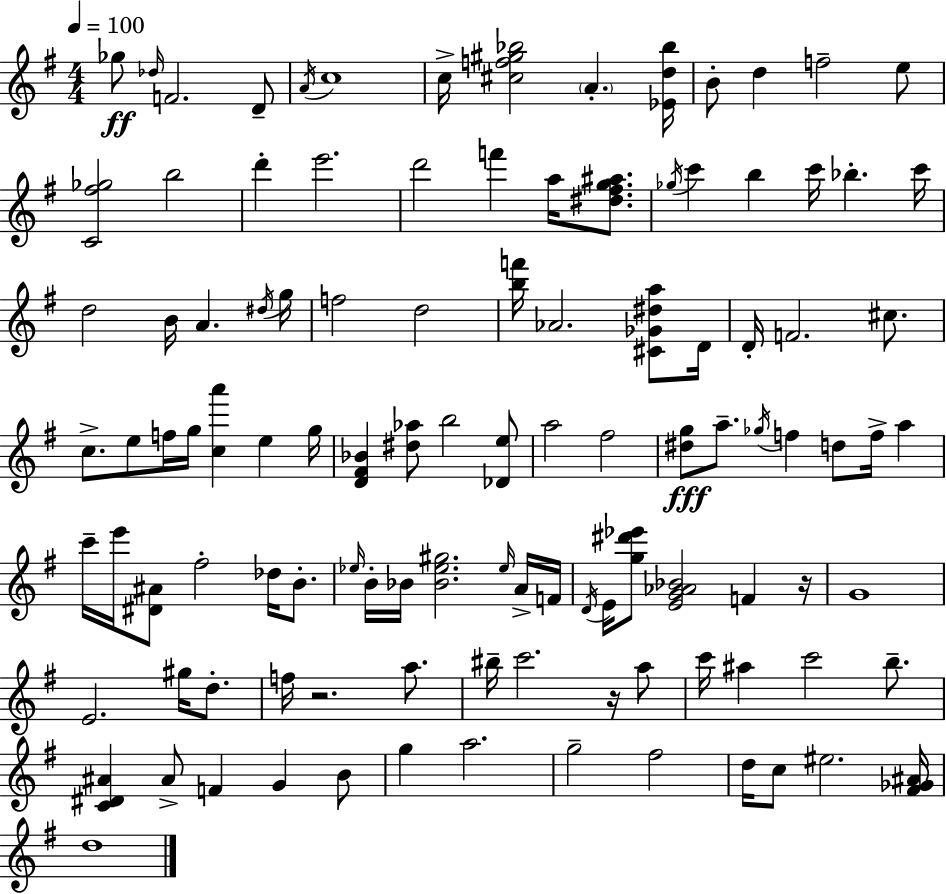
Gb5/e {Db5/s} F4/h. D4/e {A4/s} C5/w C5/s [C#5,F5,G#5,Bb5]/h A4/q. [Eb4,D5,Bb5]/s B4/e D5/q F5/h E5/e [C4,F#5,Gb5]/h B5/h D6/q E6/h. D6/h F6/q A5/s [D#5,F#5,G5,A#5]/e. {Gb5/s} C6/q B5/q C6/s Bb5/q. C6/s D5/h B4/s A4/q. {D#5/s} G5/s F5/h D5/h [B5,F6]/s Ab4/h. [C#4,Gb4,D#5,A5]/e D4/s D4/s F4/h. C#5/e. C5/e. E5/e F5/s G5/s [C5,A6]/q E5/q G5/s [D4,F#4,Bb4]/q [D#5,Ab5]/e B5/h [Db4,E5]/e A5/h F#5/h [D#5,G5]/e A5/e. {Gb5/s} F5/q D5/e F5/s A5/q C6/s E6/s [D#4,A#4]/e F#5/h Db5/s B4/e. {Eb5/s} B4/s Bb4/s [Bb4,Eb5,G#5]/h. {Eb5/s} A4/s F4/s {D4/s} E4/s [G5,D#6,Eb6]/e [E4,G4,Ab4,Bb4]/h F4/q R/s G4/w E4/h. G#5/s D5/e. F5/s R/h. A5/e. B#5/s C6/h. R/s A5/e C6/s A#5/q C6/h B5/e. [C4,D#4,A#4]/q A#4/e F4/q G4/q B4/e G5/q A5/h. G5/h F#5/h D5/s C5/e E#5/h. [F#4,Gb4,A#4]/s D5/w